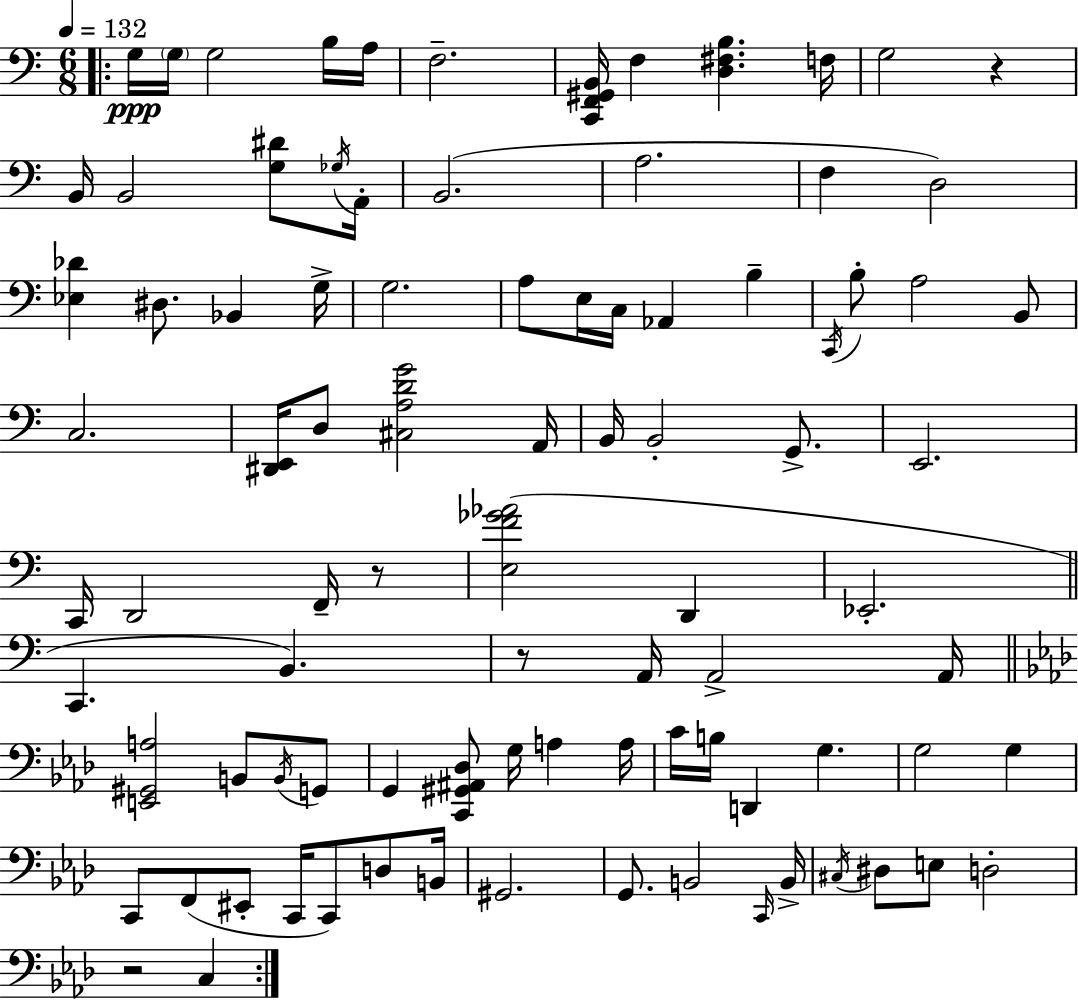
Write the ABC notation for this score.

X:1
T:
M:6/8
L:1/8
Q:1/4=132
K:C clef=bass
|: !ppp!G,/2 G,/2 G,4 B,/2 A,/2 | !tenuto!F,6 | [C,,F,,^G,,B,,]/2 F,2 [D,^F,B,]3 =F,/2 | G,4 z2 |
B,,/2 B,,4 [G,^D] {/_G,/2} .A,,/2 | (B,,6 | A,6 | F,2 D,4) |
[_E,_D]2 ^D,3/2 _B,,2 !accent!G,/2 | G,6 | A, E,/2 C,/2 _A,,2 !tenuto!B,2 | {/C,,/2} .B, A,4 B,, |
C,6 | [^D,,E,,]/2 =D, [^C,A,=DG]4 A,,/2 | B,,/2 .B,,4 !accent!G,,3/2 | E,,6 |
C,,/2 D,,4 !tenuto!F,,/2 z | ([E,F_G_A]4 D,,2 | ._E,,6 ||
K:Am clef=bass
C,,3 B,,3) | z A,,/2 !accent!A,,4 A,,/2 ||
K:Ab clef=bass
[=E,,^G,,=A,]4 =B,, {/=B,,/2} =G,, | G,,2 [C,,^G,,^A,,D,] =G,/2 =A,2 =A,/2 | C/2 =B,/2 =D,,2 G,3 | G,4 G,2 |
C,, (F,, .^E,, C,,/2 C,,) =D, =B,,/2 | ^G,,6 | G,,3/2 =B,,4 {C,,/2} !accent!=B,,/2 | {/^C,/2} ^D, =E, .=D,4 |
z4 C,2 :|